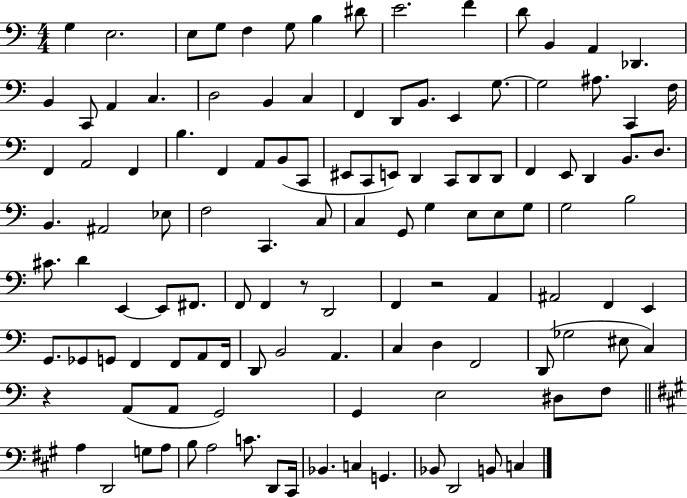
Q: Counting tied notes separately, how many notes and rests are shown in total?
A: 120